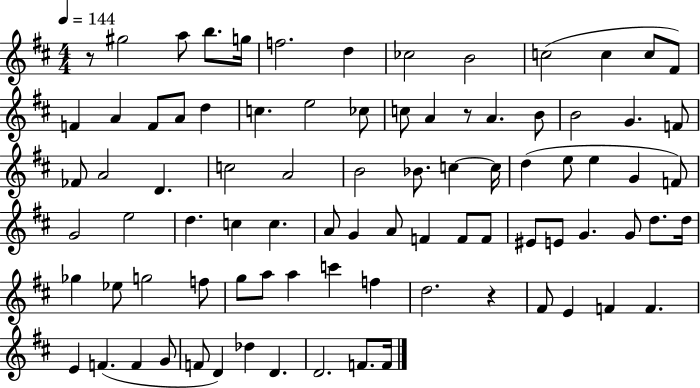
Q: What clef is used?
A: treble